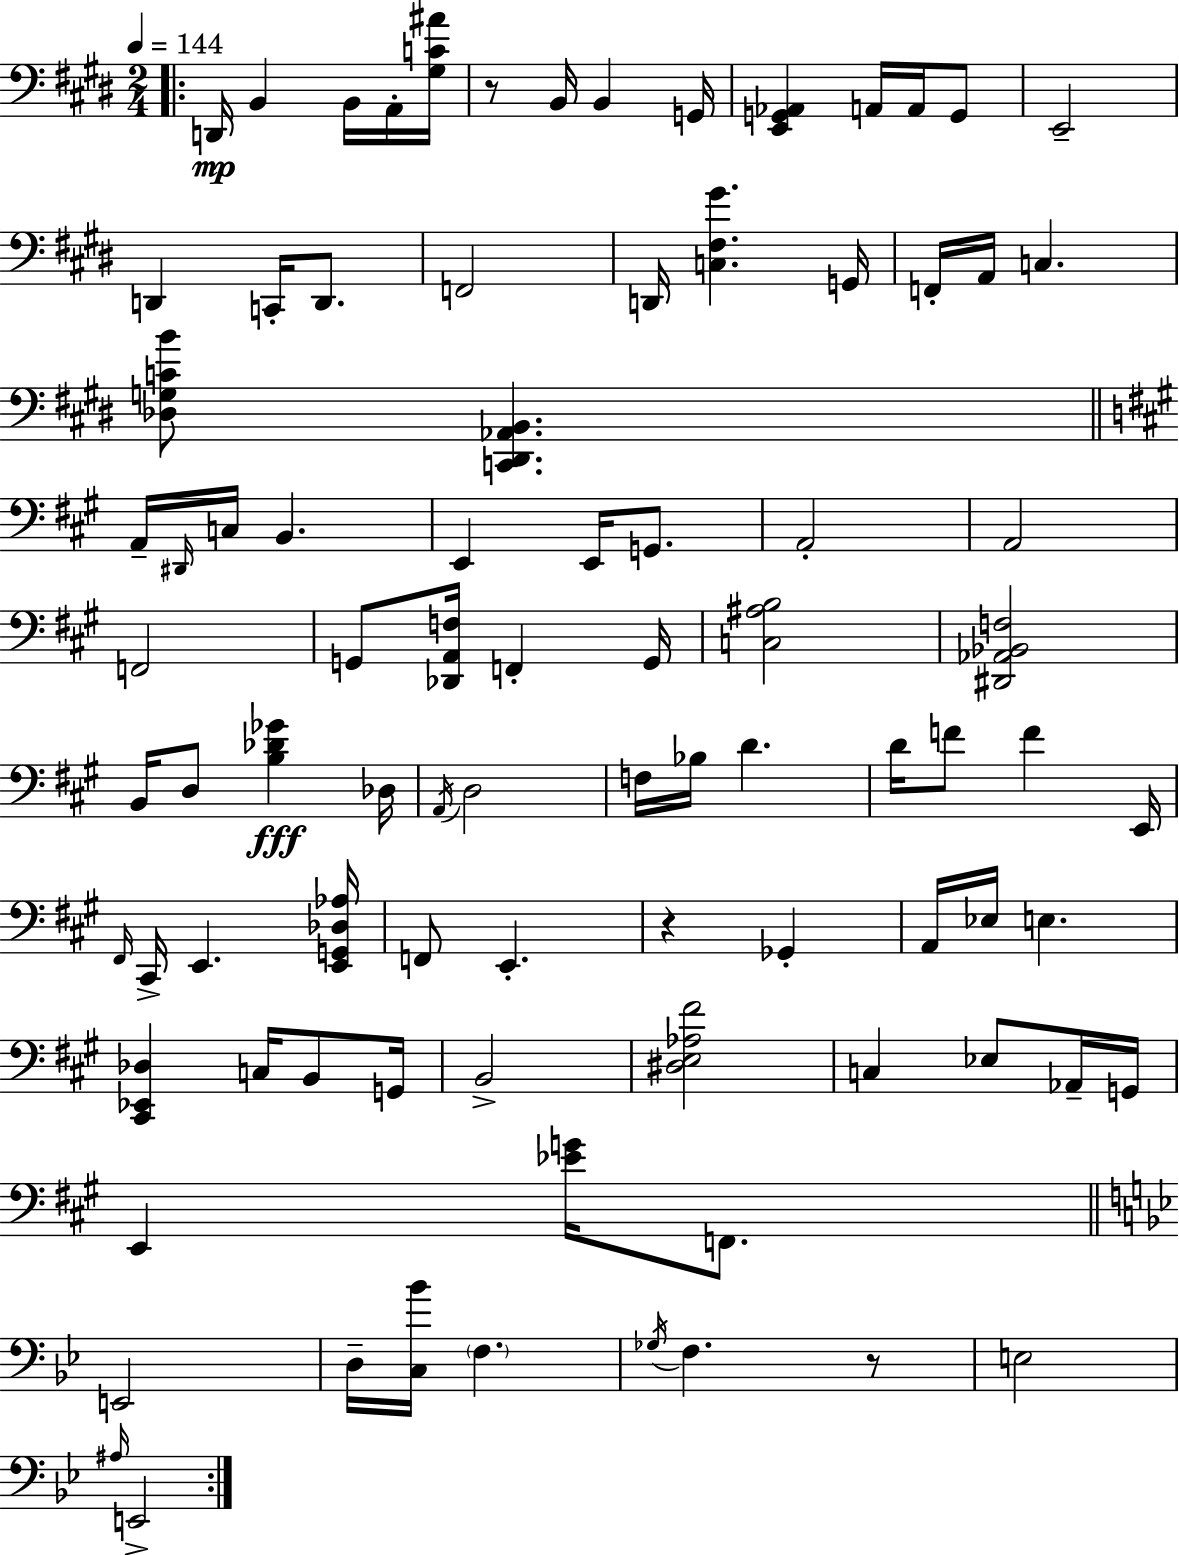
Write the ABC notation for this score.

X:1
T:
M:2/4
L:1/8
Q:1/4=144
K:E clef=bass
|: !mp!=D,,/2 B,,2 B,,/2 .A,,/2 [G,=C^A]/2 | z B,,/2 B,,2 =G,,/2 | [E,,=G,,_A,,]2 =A,,/2 =A,,/2 =G,, | !tenuto!E,,4 |
=D,,2 .=C,,/2 =D,,3/2 | =F,,4 | =D,,/2 [=C,F,G]3 =G,,/2 | .=F,,/2 A,,/2 =C,3 |
[_D,=G,=CB] [=C,,^D,,_A,,B,,]3 ||
K:A clef=bass
!tenuto!A,,/2 {^D,,/2} =C,/2 B,,3 | E,,2 E,,/2 =G,,3/2 | .A,,4 | A,,4 |
=F,,4 | =G,, [_D,,A,,=F,]/2 .=F,,2 =G,,/2 | [=C,^A,B,]4 | [^D,,_A,,_B,,=F,]4 |
B,,/2 D, !fff![B,_D_G]2 _D,/2 | {/A,,/2} D,4 | =F,/2 _B,/2 D3 | D/2 =F =F2 E,,/2 |
{F,,/2} !accent!C,,/2 E,,3 [E,,=G,,_D,_A,]/2 | =F,, .E,,3 | z2 ._G,,2 | A,,/2 _E,/2 =E,3 |
[C,,_E,,_D,]2 =C,/2 B,, =G,,/2 | !accent!B,,4 | [^D,E,_A,F]4 | =C,2 _E, !tenuto!_A,,/2 =G,,/2 |
E,,2 [_E=G]/2 =F,,3/2 ||
K:Gm clef=bass
=E,,4 | !tenuto!D,/2 [C,B]/2 F,3 | {/_G,/2} F,3 z | =E,4 |
{^A,/2} !accent!=E,,4 :|